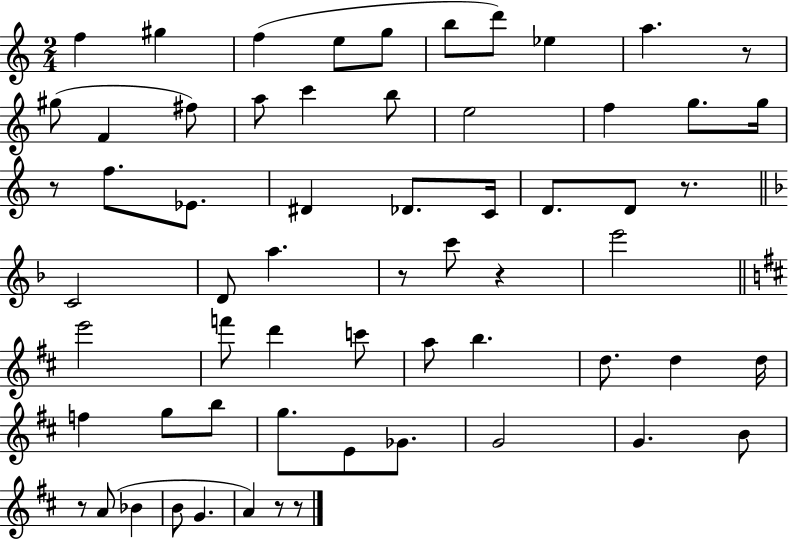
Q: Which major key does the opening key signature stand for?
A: C major